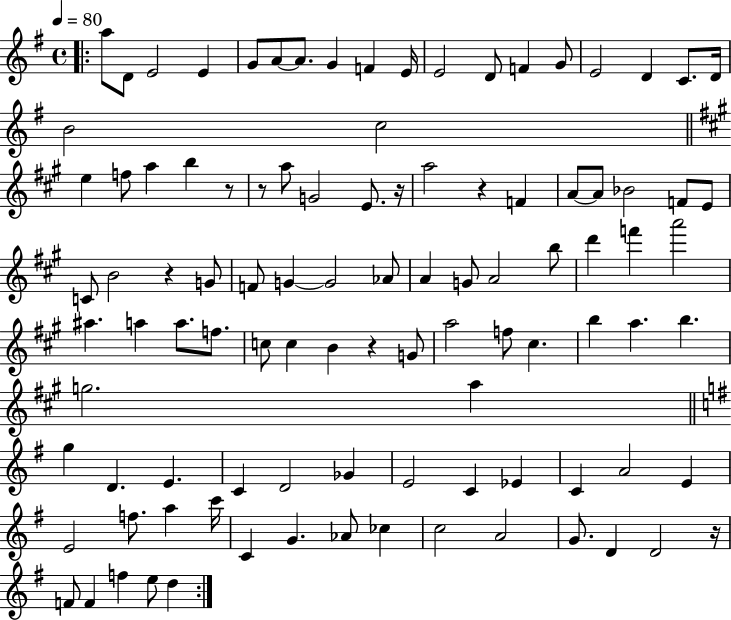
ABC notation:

X:1
T:
M:C
L:1/8
Q:1/4=80
K:G
|: a D E4 E2 | G A- A3/2 G2 =F2 E/2 | E4 D =F2 G | E4 D2 C3/2 D/2 |
B4 c4 ||
K:A
e2 =f a2 b2 z | z a =G4 E3/2 z/2 | a4 z2 =F2 | A- A _B4 =F E |
=C B4 z2 =G | =F =G2- =G4 _A | A2 =G A4 b | d'2 =f'2 a'4 |
^a3 =a2 =a3/2 =f3/2 | =c =c2 B2 z2 =G | a4 =f c3 | b2 a3 b3 |
=g6 a2 ||
K:G
g2 D3 E3 | C2 D4 _G2 | E4 C2 _E2 | C2 A4 E2 |
E4 =f3/2 a2 c'/2 | C2 G3 _A _c2 | c4 A4 | G3/2 D2 D4 z/2 |
=F =F2 =f2 e d2 :|